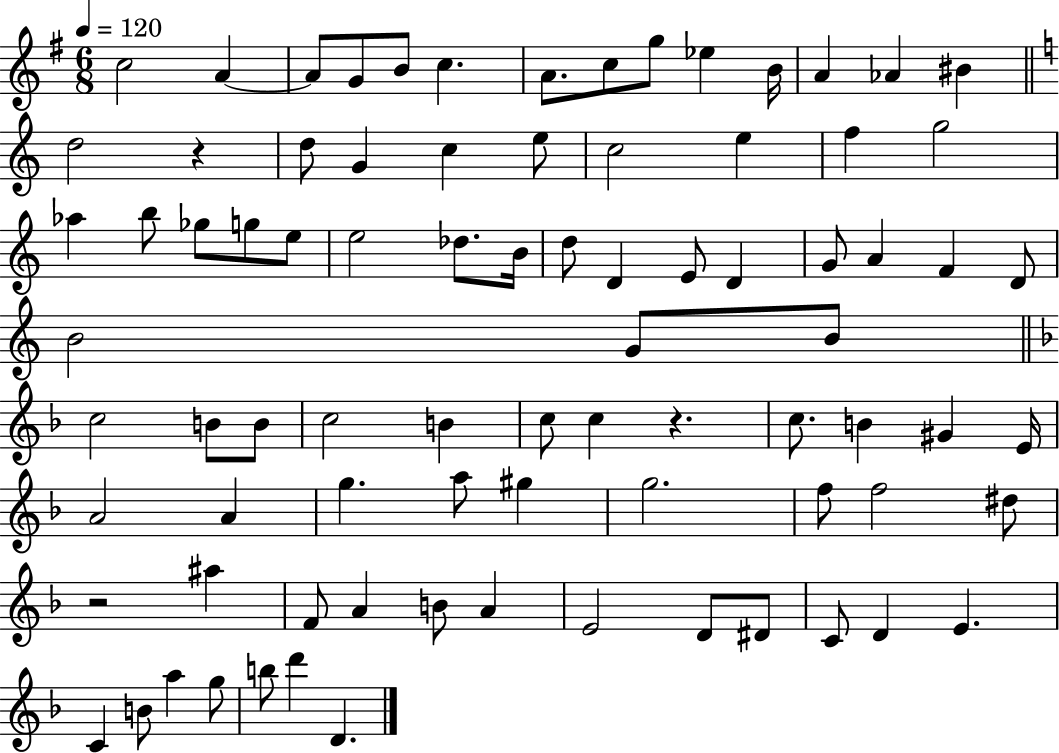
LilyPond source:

{
  \clef treble
  \numericTimeSignature
  \time 6/8
  \key g \major
  \tempo 4 = 120
  c''2 a'4~ | a'8 g'8 b'8 c''4. | a'8. c''8 g''8 ees''4 b'16 | a'4 aes'4 bis'4 | \break \bar "||" \break \key c \major d''2 r4 | d''8 g'4 c''4 e''8 | c''2 e''4 | f''4 g''2 | \break aes''4 b''8 ges''8 g''8 e''8 | e''2 des''8. b'16 | d''8 d'4 e'8 d'4 | g'8 a'4 f'4 d'8 | \break b'2 g'8 b'8 | \bar "||" \break \key f \major c''2 b'8 b'8 | c''2 b'4 | c''8 c''4 r4. | c''8. b'4 gis'4 e'16 | \break a'2 a'4 | g''4. a''8 gis''4 | g''2. | f''8 f''2 dis''8 | \break r2 ais''4 | f'8 a'4 b'8 a'4 | e'2 d'8 dis'8 | c'8 d'4 e'4. | \break c'4 b'8 a''4 g''8 | b''8 d'''4 d'4. | \bar "|."
}